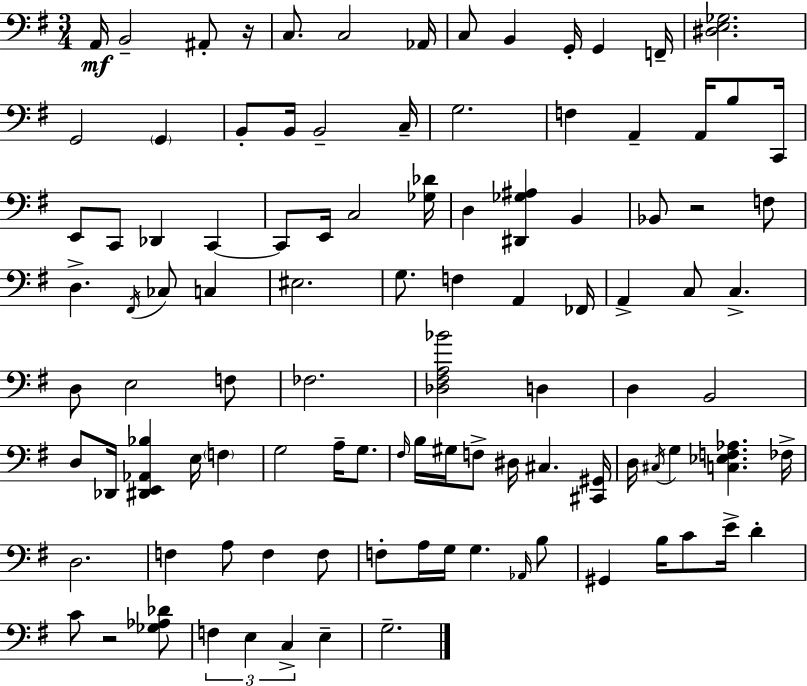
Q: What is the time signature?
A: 3/4